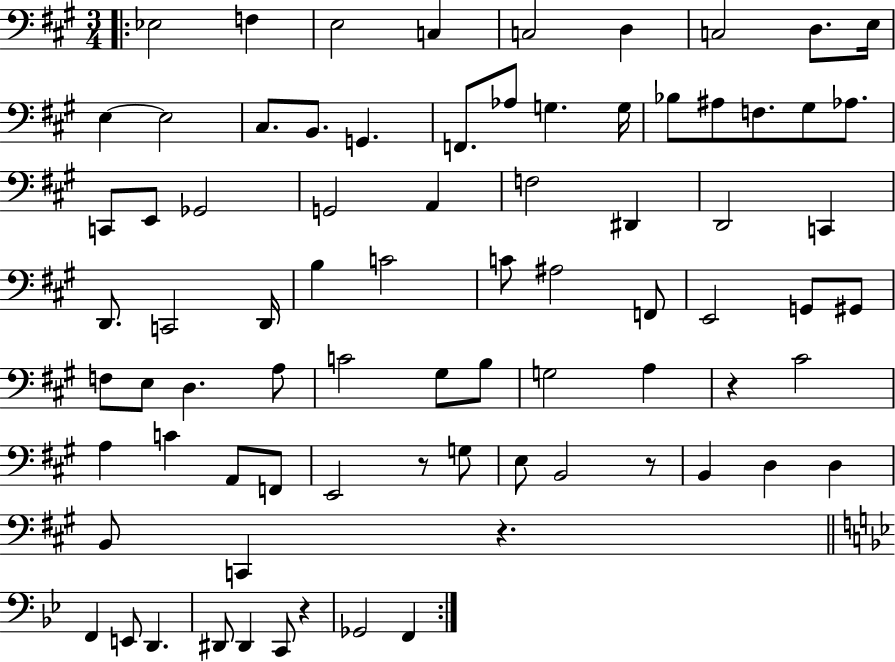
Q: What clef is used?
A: bass